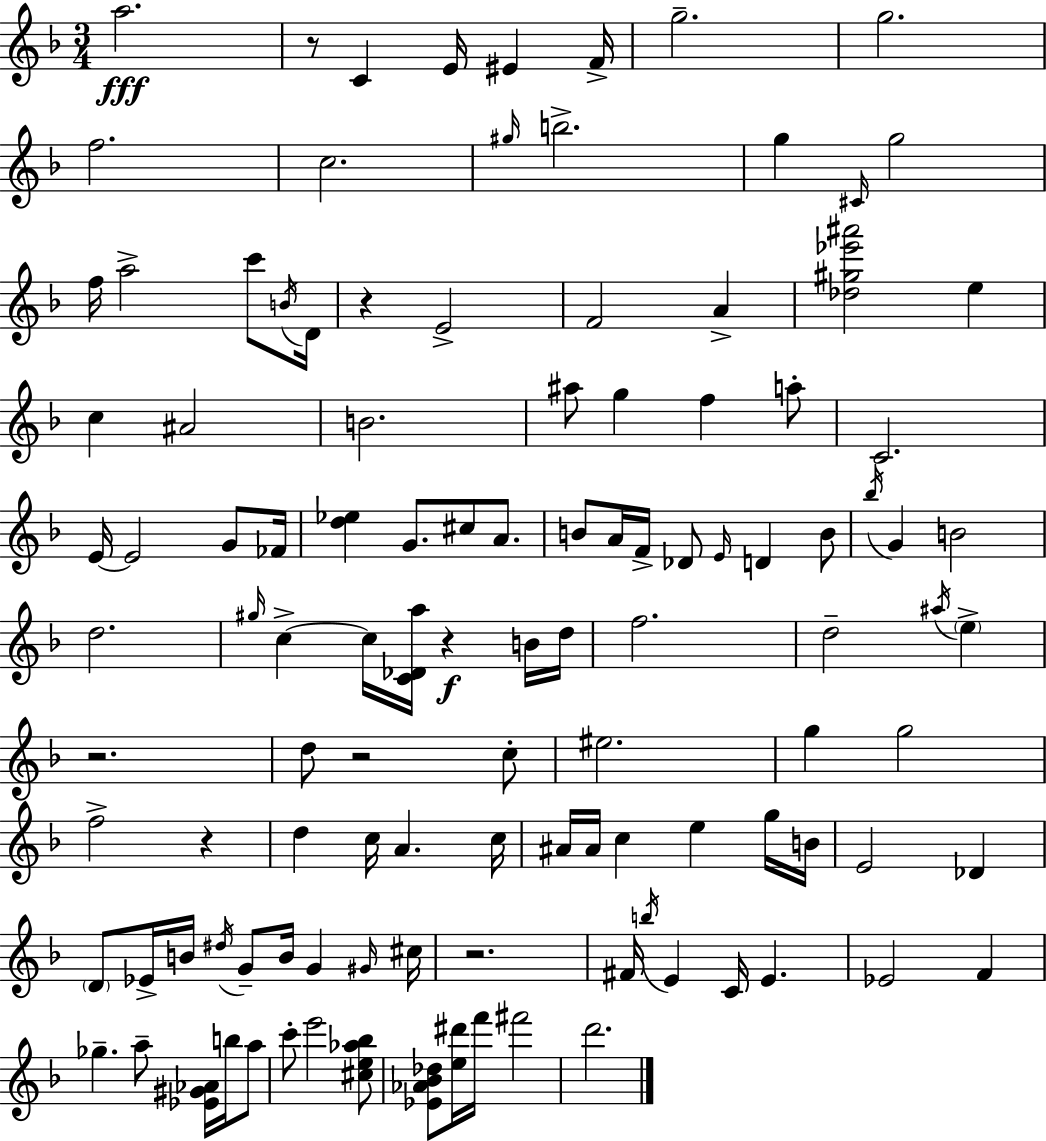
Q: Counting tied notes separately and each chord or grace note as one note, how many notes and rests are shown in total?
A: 115